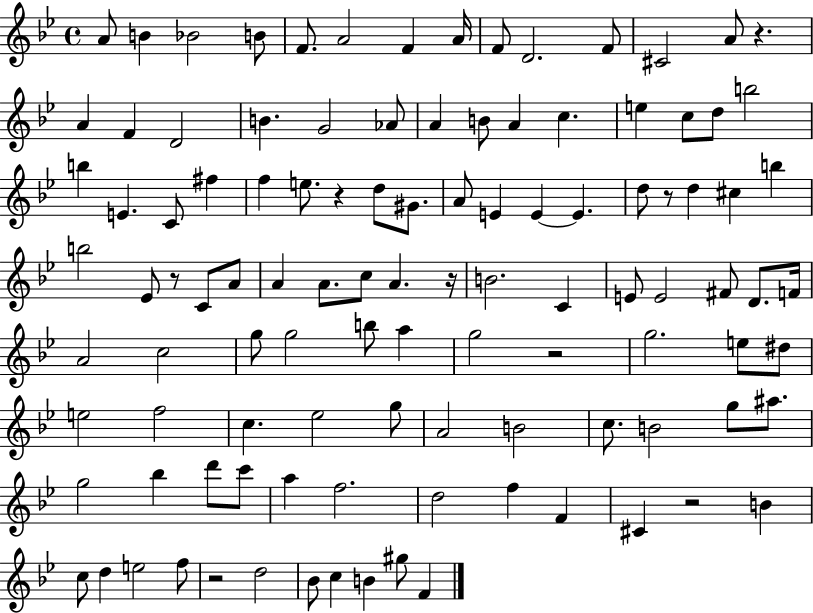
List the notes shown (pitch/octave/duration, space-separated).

A4/e B4/q Bb4/h B4/e F4/e. A4/h F4/q A4/s F4/e D4/h. F4/e C#4/h A4/e R/q. A4/q F4/q D4/h B4/q. G4/h Ab4/e A4/q B4/e A4/q C5/q. E5/q C5/e D5/e B5/h B5/q E4/q. C4/e F#5/q F5/q E5/e. R/q D5/e G#4/e. A4/e E4/q E4/q E4/q. D5/e R/e D5/q C#5/q B5/q B5/h Eb4/e R/e C4/e A4/e A4/q A4/e. C5/e A4/q. R/s B4/h. C4/q E4/e E4/h F#4/e D4/e. F4/s A4/h C5/h G5/e G5/h B5/e A5/q G5/h R/h G5/h. E5/e D#5/e E5/h F5/h C5/q. Eb5/h G5/e A4/h B4/h C5/e. B4/h G5/e A#5/e. G5/h Bb5/q D6/e C6/e A5/q F5/h. D5/h F5/q F4/q C#4/q R/h B4/q C5/e D5/q E5/h F5/e R/h D5/h Bb4/e C5/q B4/q G#5/e F4/q